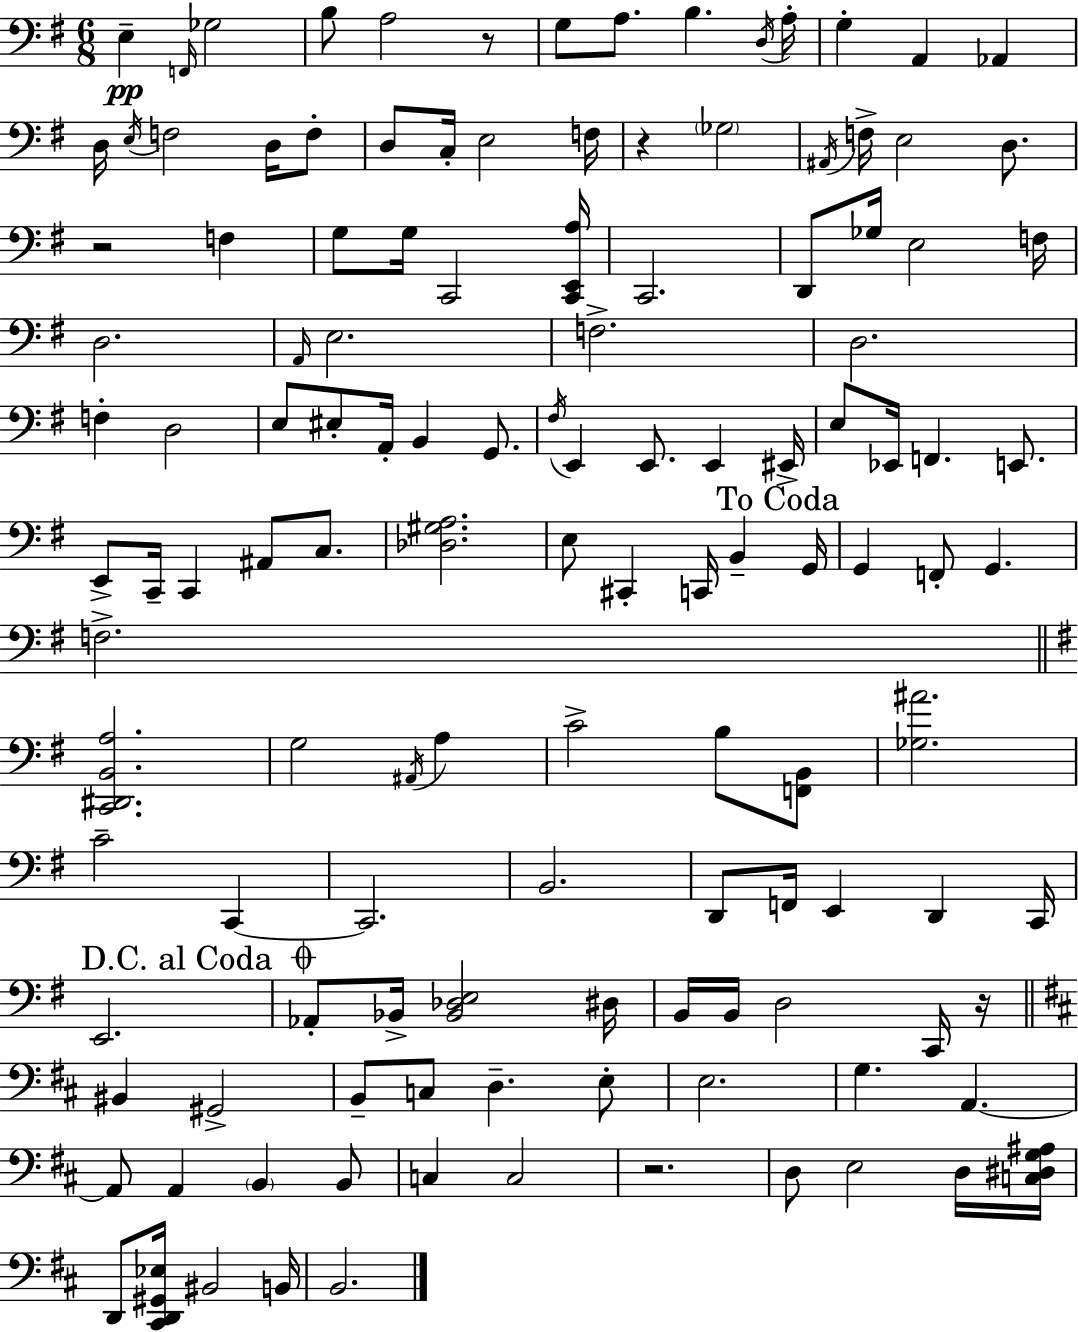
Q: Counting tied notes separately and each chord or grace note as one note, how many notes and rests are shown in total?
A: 128